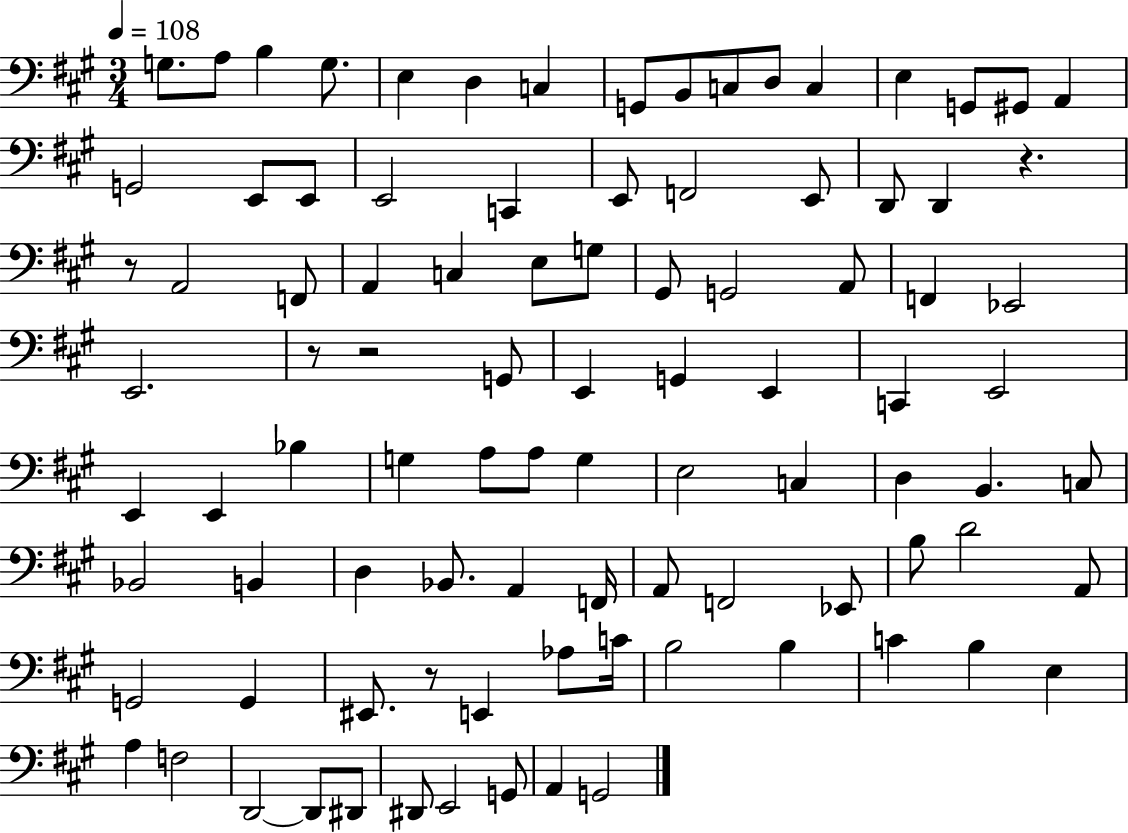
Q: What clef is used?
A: bass